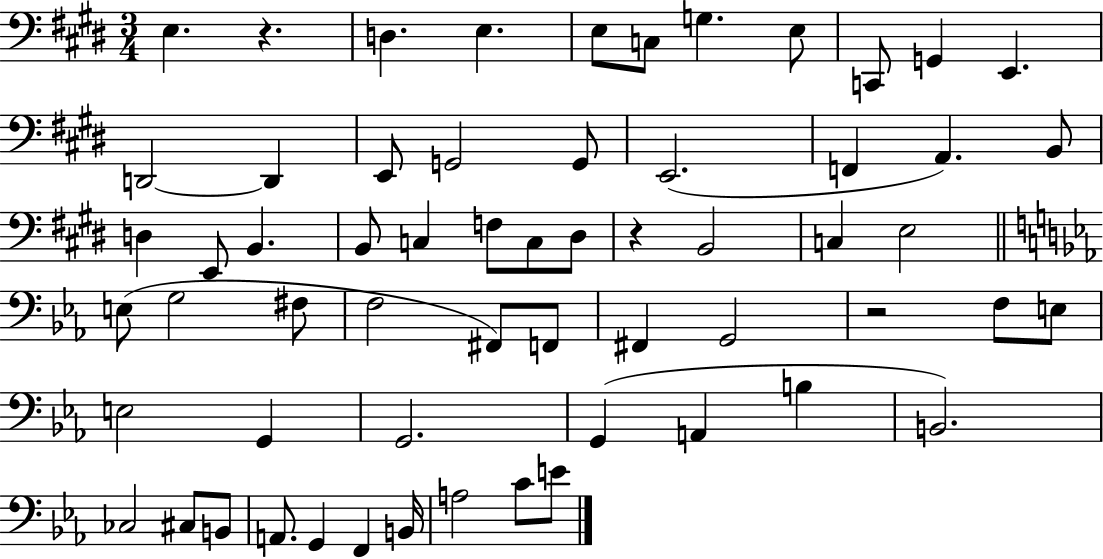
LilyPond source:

{
  \clef bass
  \numericTimeSignature
  \time 3/4
  \key e \major
  e4. r4. | d4. e4. | e8 c8 g4. e8 | c,8 g,4 e,4. | \break d,2~ d,4 | e,8 g,2 g,8 | e,2.( | f,4 a,4.) b,8 | \break d4 e,8 b,4. | b,8 c4 f8 c8 dis8 | r4 b,2 | c4 e2 | \break \bar "||" \break \key ees \major e8( g2 fis8 | f2 fis,8) f,8 | fis,4 g,2 | r2 f8 e8 | \break e2 g,4 | g,2. | g,4( a,4 b4 | b,2.) | \break ces2 cis8 b,8 | a,8. g,4 f,4 b,16 | a2 c'8 e'8 | \bar "|."
}